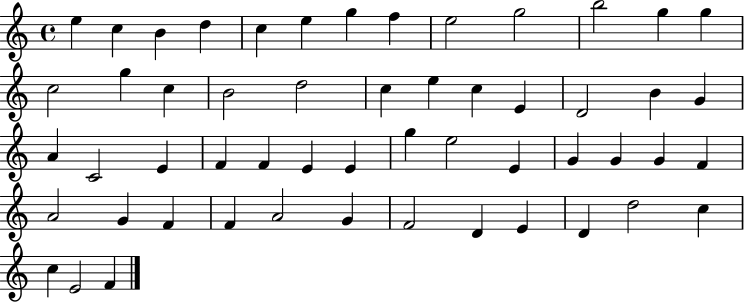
X:1
T:
M:C
L:1/8
K:C
e2 c2 B2 d2 | c2 e2 g2 f2 | e4 g4 | b4 g2 g2 |
c4 g2 c2 | B4 d4 | c2 e2 c2 E2 | D4 B2 G2 |
A2 C4 E2 | F2 F2 E2 E2 | g2 e4 E2 | G2 G2 G2 F2 |
A4 G2 F2 | F2 A4 G2 | F4 D2 E2 | D2 d4 c2 |
c2 E4 F2 |]